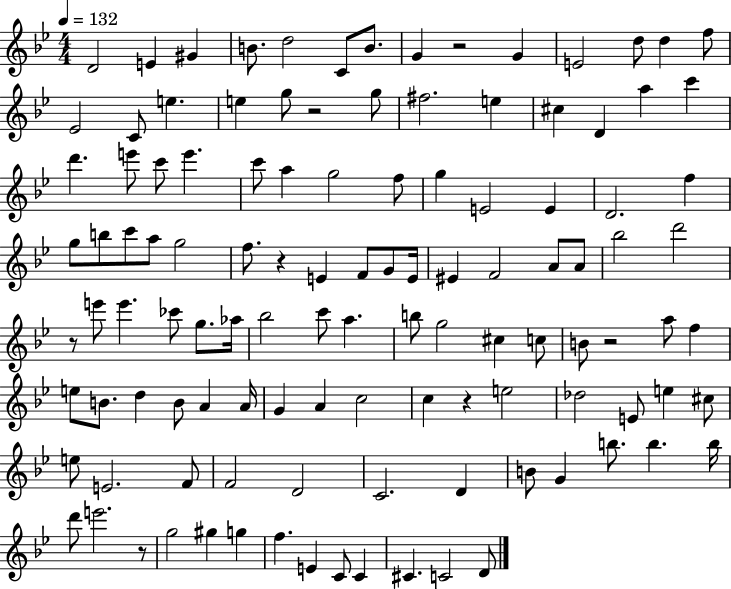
{
  \clef treble
  \numericTimeSignature
  \time 4/4
  \key bes \major
  \tempo 4 = 132
  d'2 e'4 gis'4 | b'8. d''2 c'8 b'8. | g'4 r2 g'4 | e'2 d''8 d''4 f''8 | \break ees'2 c'8 e''4. | e''4 g''8 r2 g''8 | fis''2. e''4 | cis''4 d'4 a''4 c'''4 | \break d'''4. e'''8 c'''8 e'''4. | c'''8 a''4 g''2 f''8 | g''4 e'2 e'4 | d'2. f''4 | \break g''8 b''8 c'''8 a''8 g''2 | f''8. r4 e'4 f'8 g'8 e'16 | eis'4 f'2 a'8 a'8 | bes''2 d'''2 | \break r8 e'''8 e'''4. ces'''8 g''8. aes''16 | bes''2 c'''8 a''4. | b''8 g''2 cis''4 c''8 | b'8 r2 a''8 f''4 | \break e''8 b'8. d''4 b'8 a'4 a'16 | g'4 a'4 c''2 | c''4 r4 e''2 | des''2 e'8 e''4 cis''8 | \break e''8 e'2. f'8 | f'2 d'2 | c'2. d'4 | b'8 g'4 b''8. b''4. b''16 | \break d'''8 e'''2. r8 | g''2 gis''4 g''4 | f''4. e'4 c'8 c'4 | cis'4. c'2 d'8 | \break \bar "|."
}